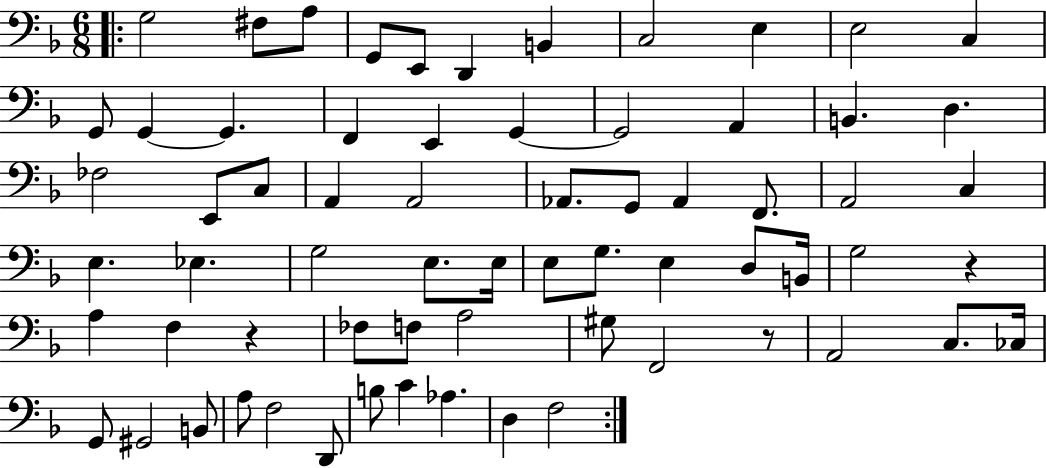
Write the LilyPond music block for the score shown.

{
  \clef bass
  \numericTimeSignature
  \time 6/8
  \key f \major
  \repeat volta 2 { \bar ".|:" g2 fis8 a8 | g,8 e,8 d,4 b,4 | c2 e4 | e2 c4 | \break g,8 g,4~ g,4. | f,4 e,4 g,4~ | g,2 a,4 | b,4. d4. | \break fes2 e,8 c8 | a,4 a,2 | aes,8. g,8 aes,4 f,8. | a,2 c4 | \break e4. ees4. | g2 e8. e16 | e8 g8. e4 d8 b,16 | g2 r4 | \break a4 f4 r4 | fes8 f8 a2 | gis8 f,2 r8 | a,2 c8. ces16 | \break g,8 gis,2 b,8 | a8 f2 d,8 | b8 c'4 aes4. | d4 f2 | \break }
}